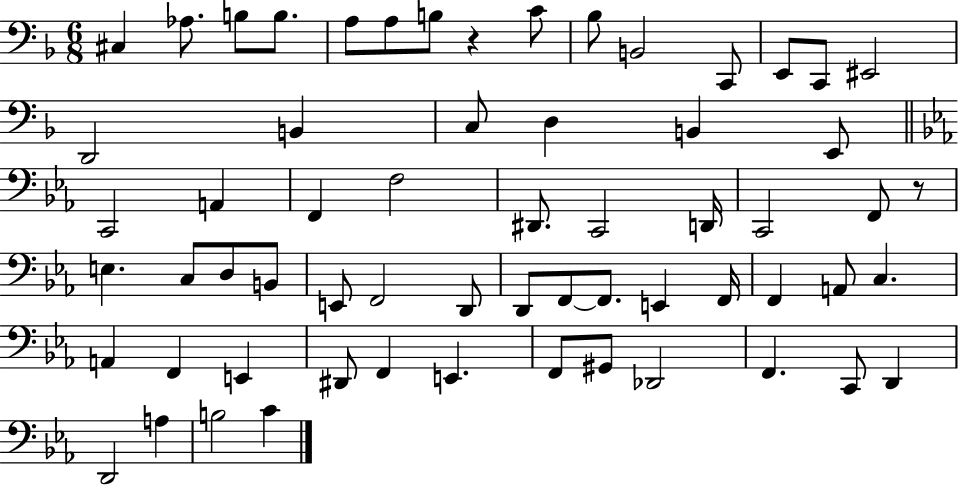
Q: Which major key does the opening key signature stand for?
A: F major